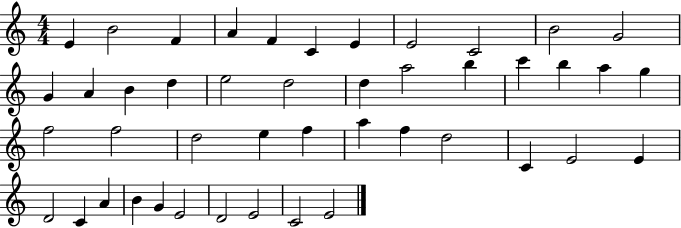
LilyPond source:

{
  \clef treble
  \numericTimeSignature
  \time 4/4
  \key c \major
  e'4 b'2 f'4 | a'4 f'4 c'4 e'4 | e'2 c'2 | b'2 g'2 | \break g'4 a'4 b'4 d''4 | e''2 d''2 | d''4 a''2 b''4 | c'''4 b''4 a''4 g''4 | \break f''2 f''2 | d''2 e''4 f''4 | a''4 f''4 d''2 | c'4 e'2 e'4 | \break d'2 c'4 a'4 | b'4 g'4 e'2 | d'2 e'2 | c'2 e'2 | \break \bar "|."
}